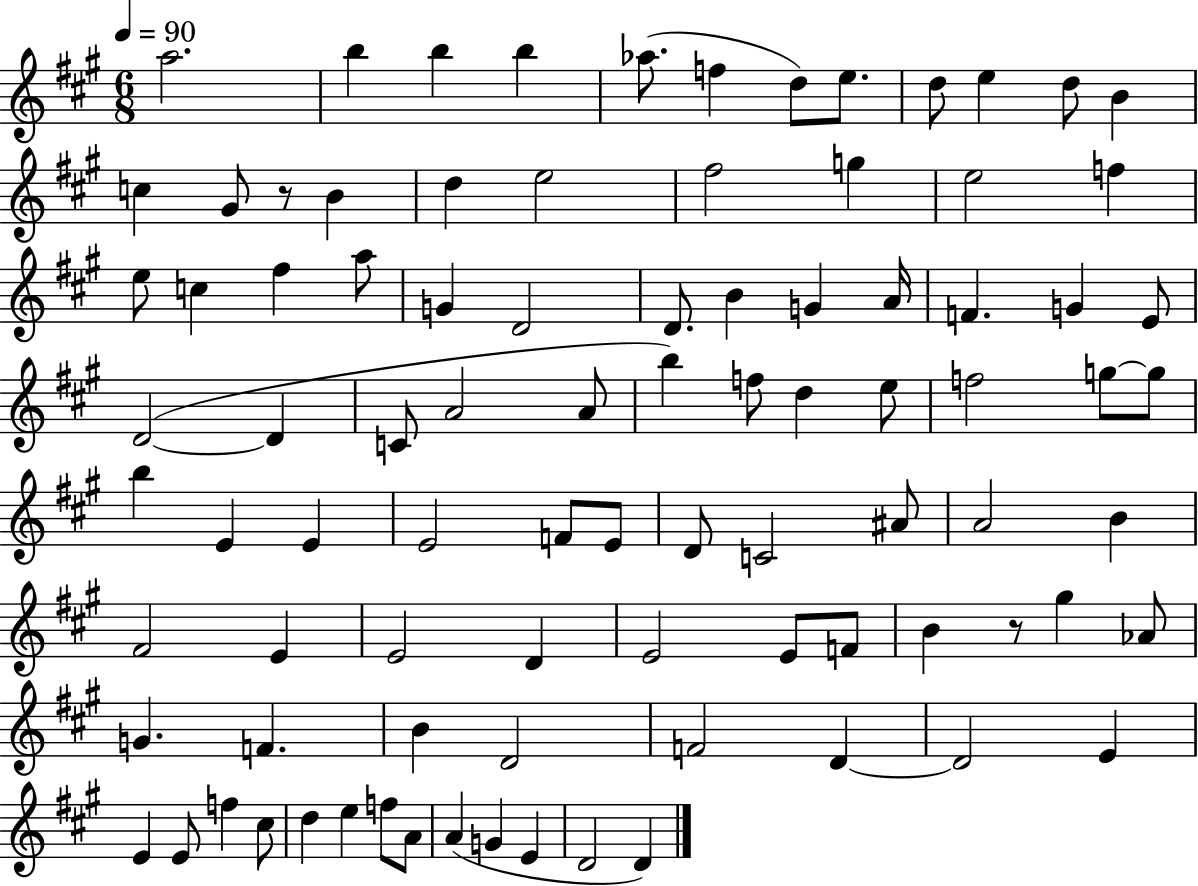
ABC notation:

X:1
T:
M:6/8
L:1/8
Q:1/4=90
K:A
a6 | b2 b2 b2 | (_a3/2 =f2 d) e3/2 | d e2 d B2 |
=c2 G z B2 | d2 e4 | f4 =g2 | e4 =f2 |
e =c2 f2 a | =G2 D4 | D3/2 B2 =G2 A/2 | =F3 =G2 E |
(D4- D2 | =C A4 A | b2) =f d2 e | =f4 =g- =g |
b2 E2 E2 | E4 =F E | D =C4 ^A | A4 B2 |
F4 E2 | E4 D2 | E4 E =F | B2 z g2 _A |
=G3 =F3 | B2 D4 | =F4 D2- | D4 E2 |
E2 E =f2 c | d2 e2 =f A | (A2 =G2 E2 | D4 D2) |]